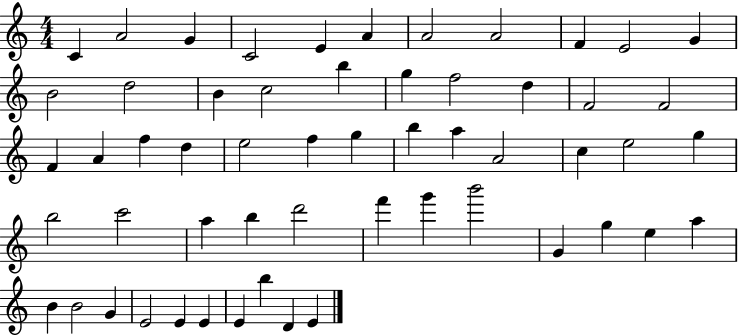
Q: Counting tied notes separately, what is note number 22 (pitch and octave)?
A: F4